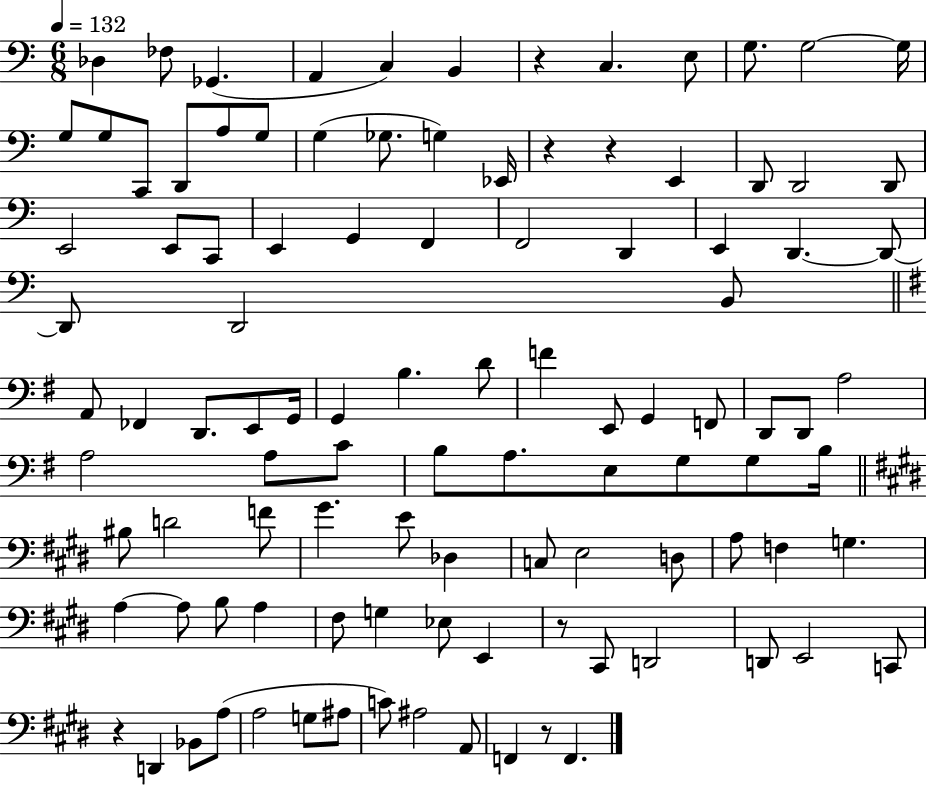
X:1
T:
M:6/8
L:1/8
Q:1/4=132
K:C clef=bass
_D,2 _F, (_G,,3 | A,,2 C,2) B,,2 | z2 C,3 E, | G,3/2 G,4- G,/2 |
G, G, C,, D,, A, G, | (G,2 _G,3/2 =G,2) _E,,/2 | z2 z2 E,,2 | D,, D,,4 D,, |
E,,4 E,, C,, | E,,2 G,,2 F,,2 | F,,4 D,,2 | E,,2 D,,3- D,,- |
D,, D,,4 B,, ||
K:G clef=bass
A,, _F,,2 D,,3/2 E,, G,,/2 | G,,2 B,3 D | =F2 E,, G,,2 =F,, | D,, D,, A,4 |
A,4 A, C | B, A,3/2 E, G, G, B,/2 ||
K:E clef=bass
^B, =D4 =F | G3 E _D,2 | =C, E,4 =D, | A, =F,2 =G,3 |
A,2- A, B, A,2 | F, =G,2 _E, =E,,2 | z C,, =D,,4 | =D,, E,,4 =C,, |
z2 =D,,2 _B,, (A, | A,4 =G, ^A, | =C) ^A,4 =A,, | =F,,2 z =F,,3 |]